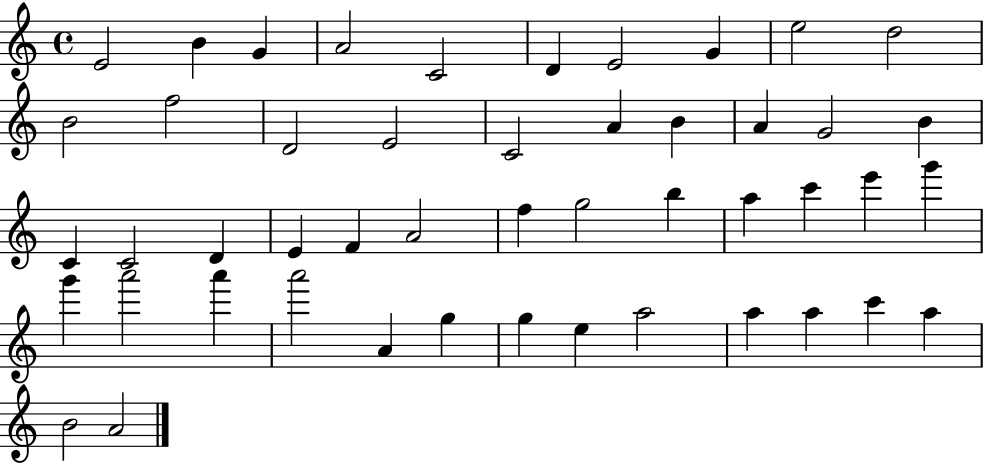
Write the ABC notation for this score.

X:1
T:
M:C
L:1/8
K:C
E4 B2 G2 | A4 C4 | D2 E4 G2 | e4 d4 |
B4 f4 | D4 E4 | C4 A2 B2 | A2 G4 B2 |
C2 C4 D2 | E2 F2 A4 | f2 g4 b2 | a2 c'2 e'2 g'2 |
g'2 a'4 a'2 | a'4 A2 g2 | g2 e2 a4 | a2 a2 c'2 a2 |
B4 A4 |]